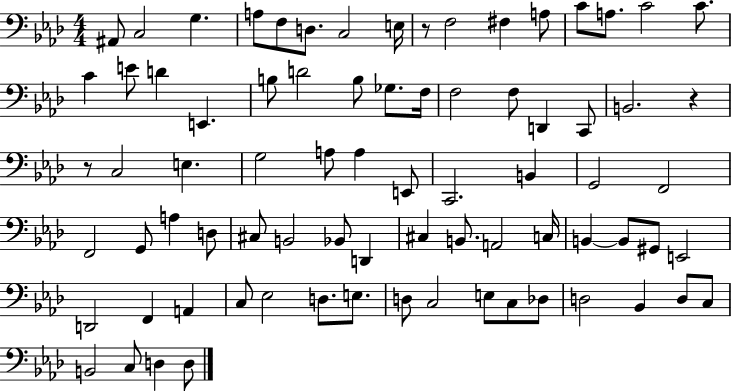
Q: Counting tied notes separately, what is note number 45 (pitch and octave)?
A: B2